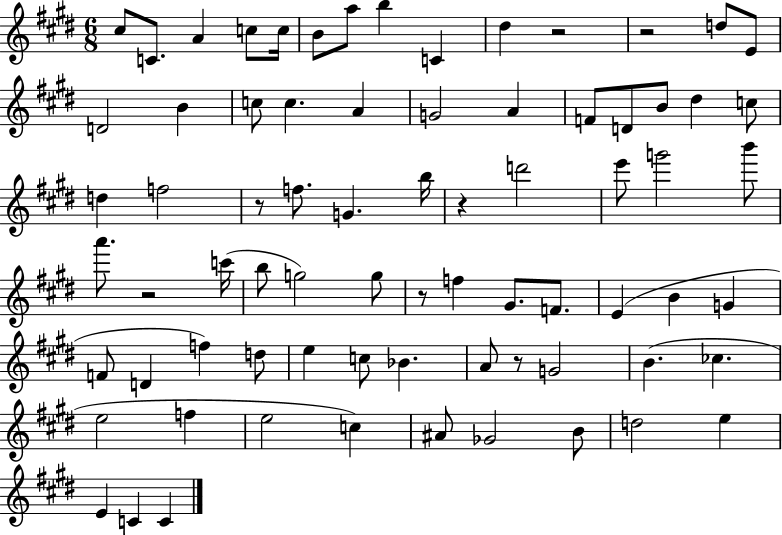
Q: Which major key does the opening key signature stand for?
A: E major